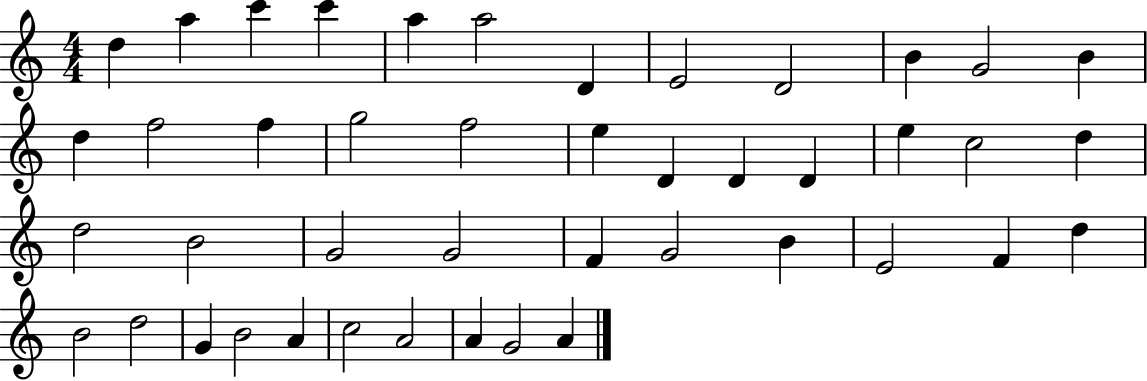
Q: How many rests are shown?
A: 0